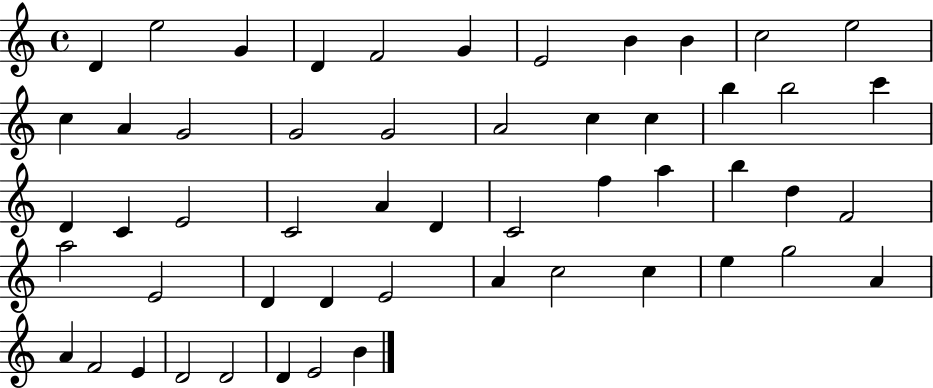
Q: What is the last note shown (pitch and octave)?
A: B4